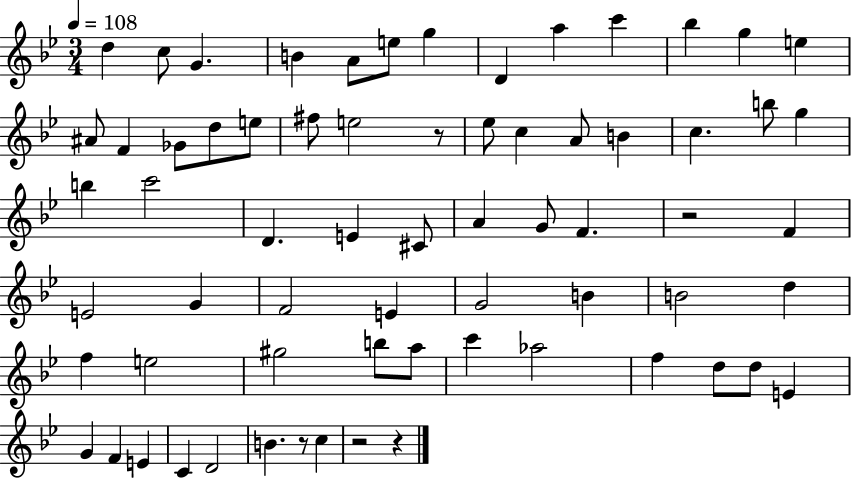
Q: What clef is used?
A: treble